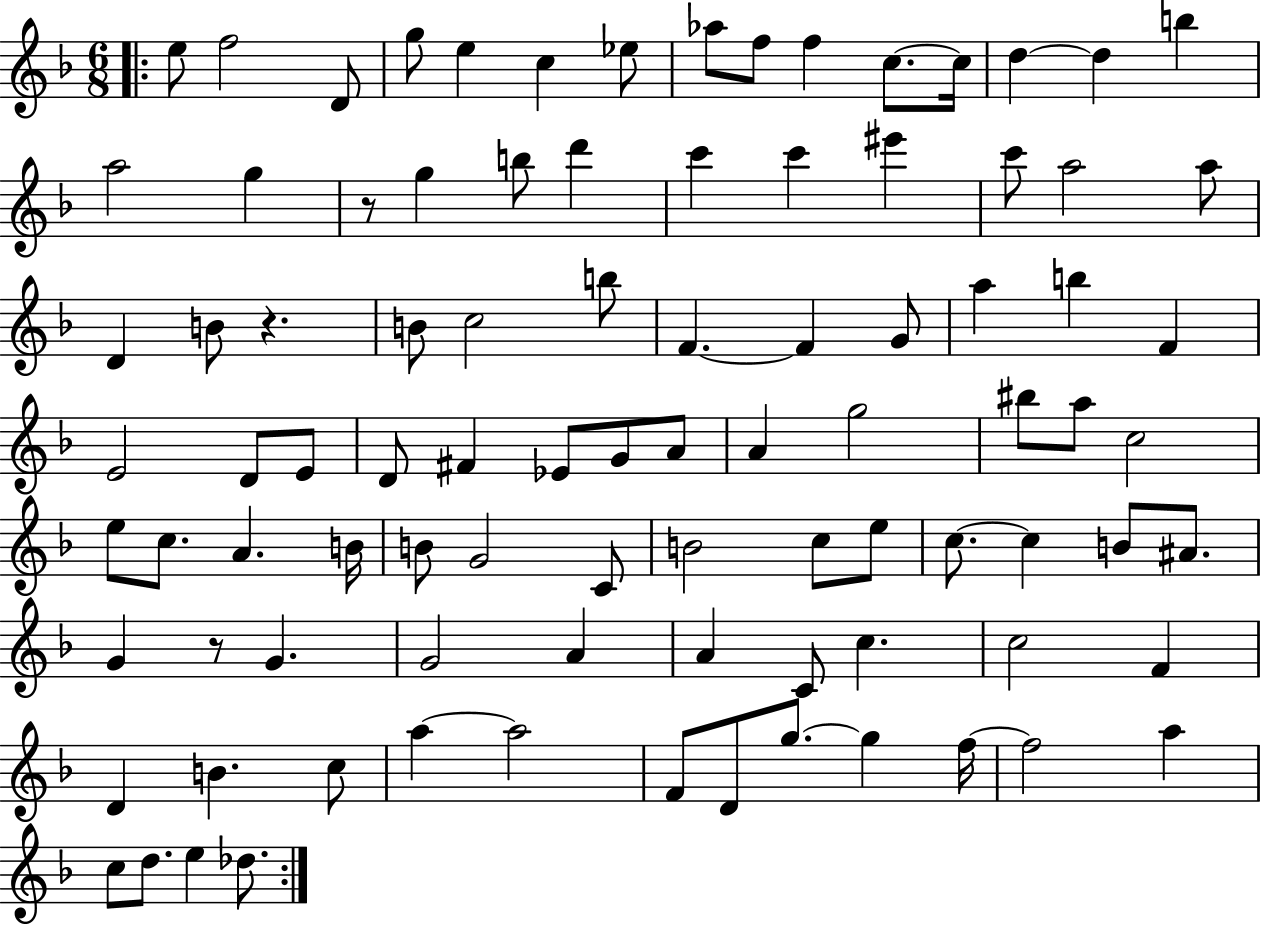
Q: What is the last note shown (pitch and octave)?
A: Db5